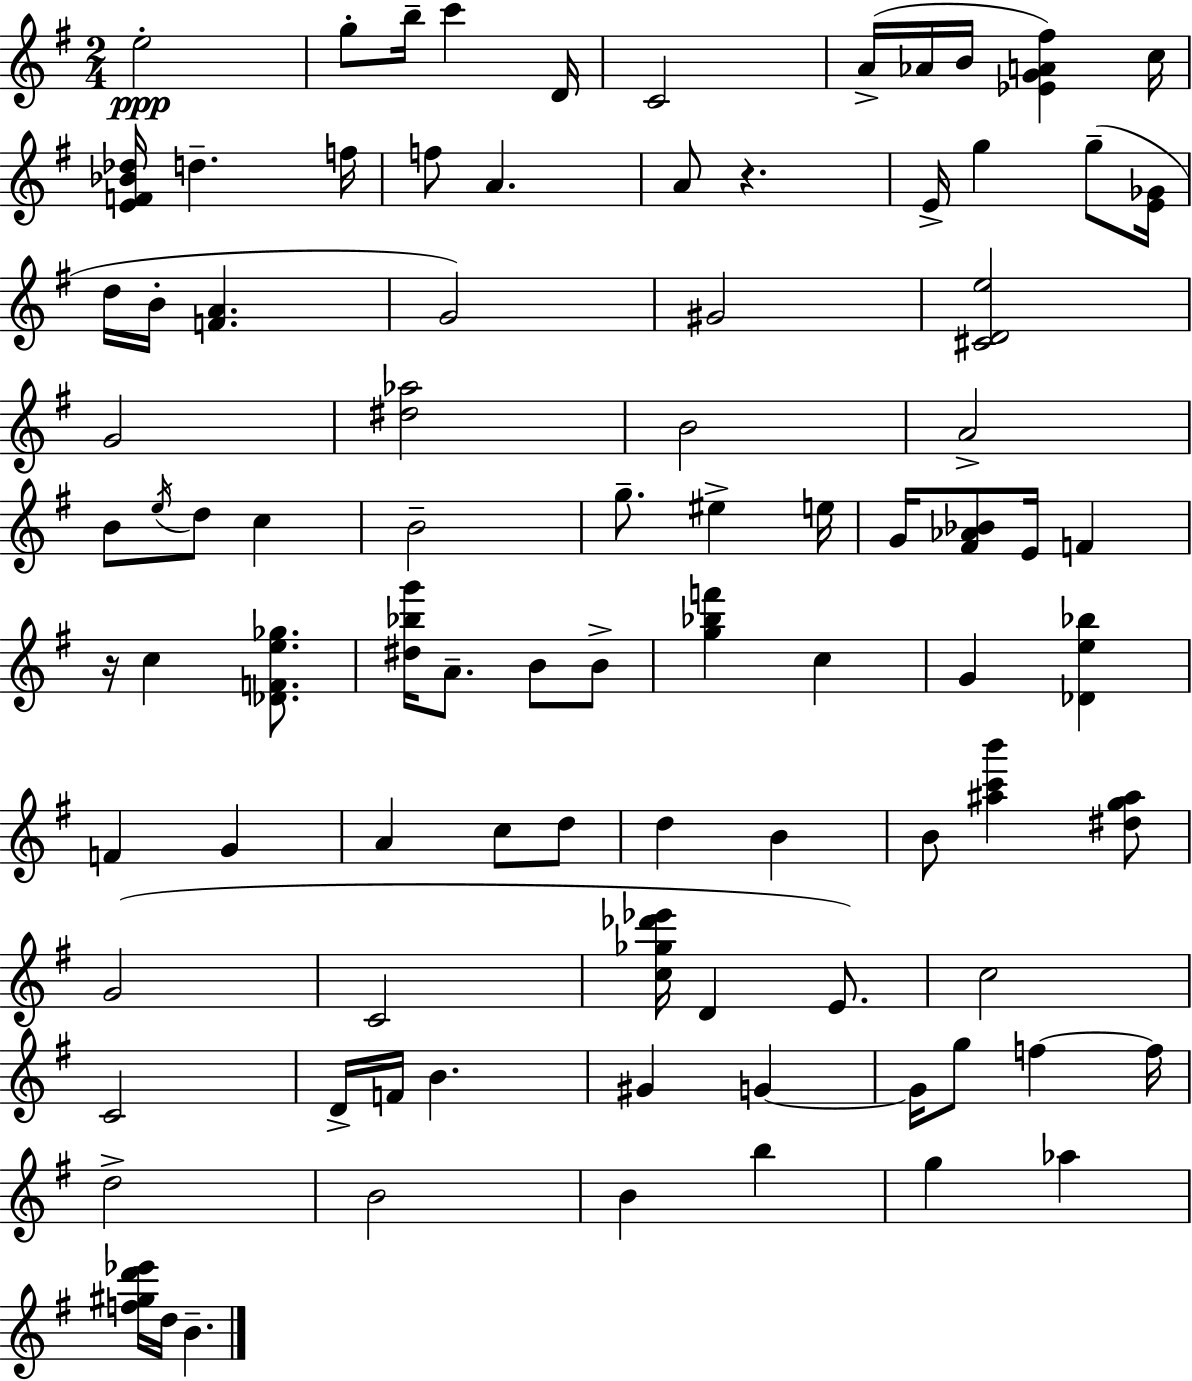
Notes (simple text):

E5/h G5/e B5/s C6/q D4/s C4/h A4/s Ab4/s B4/s [Eb4,G4,A4,F#5]/q C5/s [E4,F4,Bb4,Db5]/s D5/q. F5/s F5/e A4/q. A4/e R/q. E4/s G5/q G5/e [E4,Gb4]/s D5/s B4/s [F4,A4]/q. G4/h G#4/h [C#4,D4,E5]/h G4/h [D#5,Ab5]/h B4/h A4/h B4/e {E5/s} D5/e C5/q B4/h G5/e. E#5/q E5/s G4/s [F#4,Ab4,Bb4]/e E4/s F4/q R/s C5/q [Db4,F4,E5,Gb5]/e. [D#5,Bb5,G6]/s A4/e. B4/e B4/e [G5,Bb5,F6]/q C5/q G4/q [Db4,E5,Bb5]/q F4/q G4/q A4/q C5/e D5/e D5/q B4/q B4/e [A#5,C6,B6]/q [D#5,G5,A#5]/e G4/h C4/h [C5,Gb5,Db6,Eb6]/s D4/q E4/e. C5/h C4/h D4/s F4/s B4/q. G#4/q G4/q G4/s G5/e F5/q F5/s D5/h B4/h B4/q B5/q G5/q Ab5/q [F5,G#5,D6,Eb6]/s D5/s B4/q.